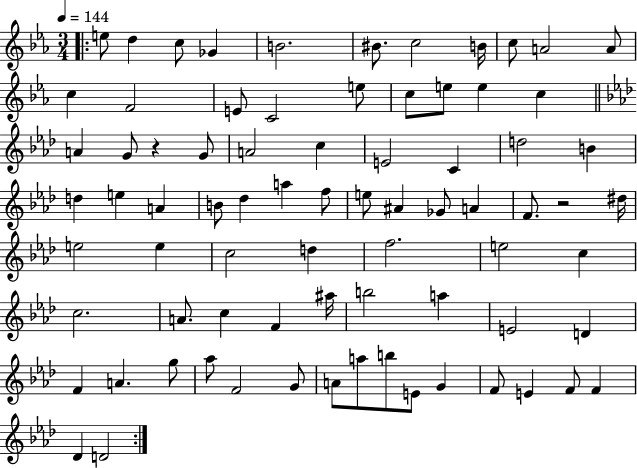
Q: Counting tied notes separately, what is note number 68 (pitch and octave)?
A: E4